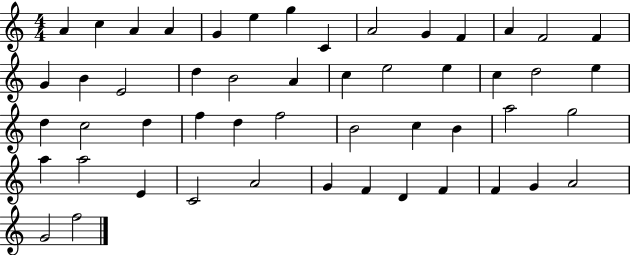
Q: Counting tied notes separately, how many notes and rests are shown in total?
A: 51